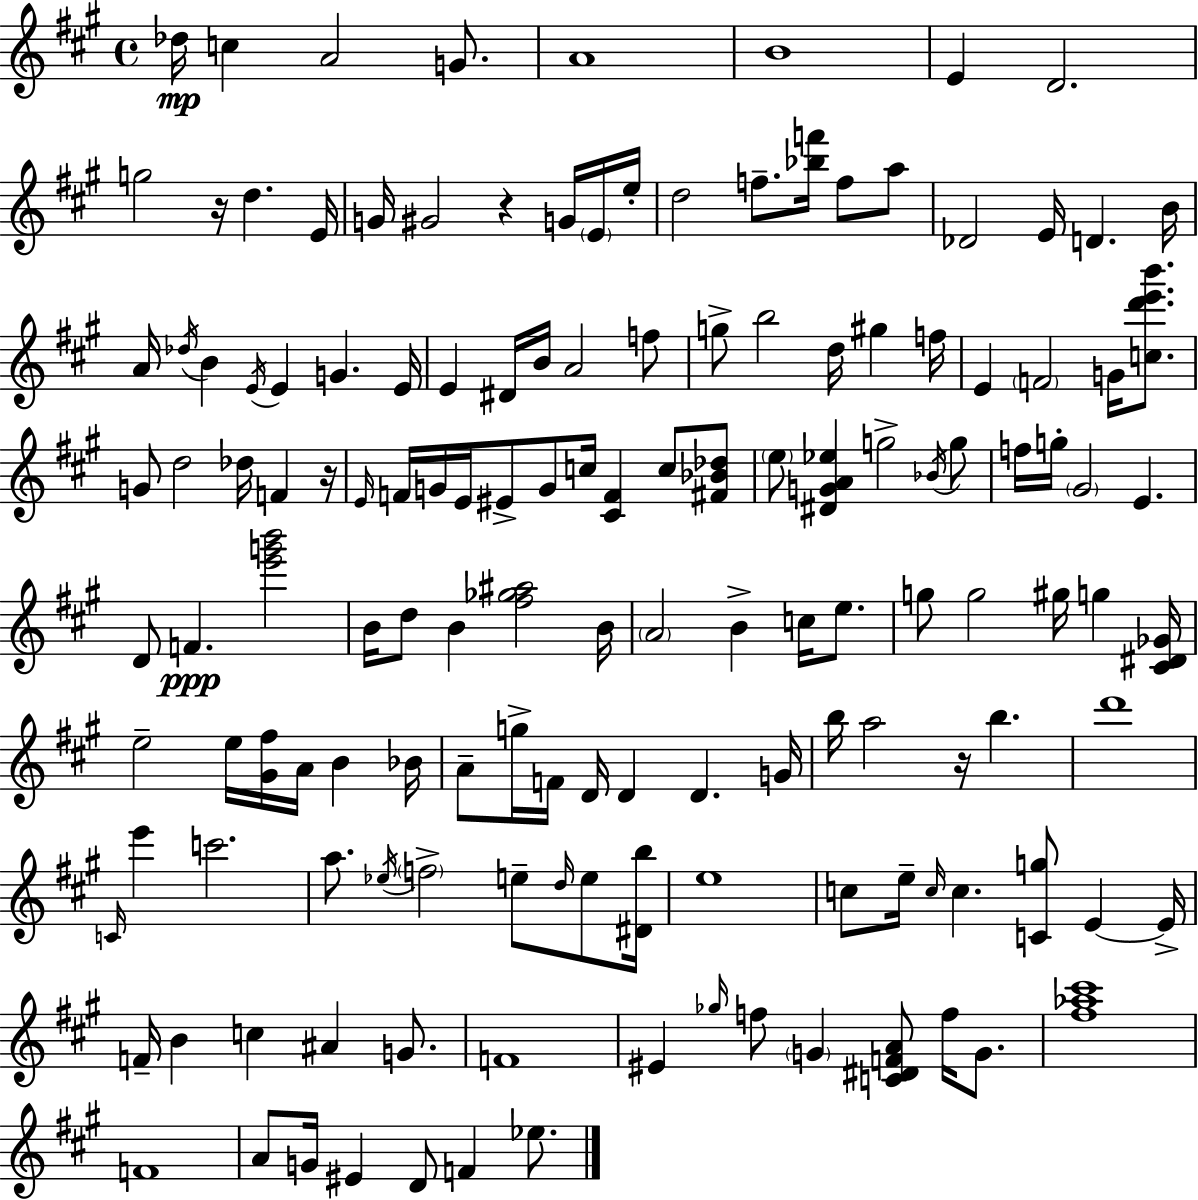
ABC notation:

X:1
T:
M:C
L:1/8
K:A
!mp!_d/2 =c2 A4 =G3/2 | A8 | B8 | E2 D6 |
=g4 z/2 d3 E/2 | =G/2 ^G4 z2 =G/2 E/2 .e/2 | d4 !tenuto!=f3/2 [_b=f']/2 =f a | _D4 E/2 =D3 B/2 |
A/2 {/_d/2} B2 {/E/2} E2 =G3 E/2 | E2 ^D/2 B/2 A4 =f | !accent!=g b4 d/2 ^g2 =f/2 | E2 =F4 =G/2 [=cd'e'b']3/2 |
=G d4 _d/2 =F2 z/2 | {E/2} =F/2 =G/2 E/2 !accent!^E =G =c/2 [^C=F]2 =c [^F_B_d] | e [^D=GA_e]2 !accent!=g4 {/_B/2} =g | =f/2 .=g/2 ^G4 E3 |
D !ppp!=F3 [e'=g'b']4 | B/2 d B2 [f_g^a]4 B/2 | A4 !accent!B2 =c/2 e3/2 | =g =g4 ^g/2 =g2 [C^D_G]/2 |
!tenuto!e4 e/2 [Gf]/2 A/2 B2 _B/2 | !tenuto!A !accent!=g/2 =F/2 D/2 D2 D3 =G/2 | b/2 a4 z/2 b3 | d'8 |
{=C/2} e'2 =c'6 | a3/2 {/_e/2} !accent!=f4 !tenuto!=e {d/2} =e [^Db]/2 | e8 | =c !tenuto!e/2 {=c/2} =c3 [=C=g] E2- !accent!E/2 |
!tenuto!=F/2 B2 =c2 ^A2 =G3/2 | =F8 | ^E2 {_g/2} =f =G2 [=C^D=FA] =f/2 =G3/2 | [f_ac']8 |
=F8 | A =G/2 ^E2 D =F2 _e3/2 |]